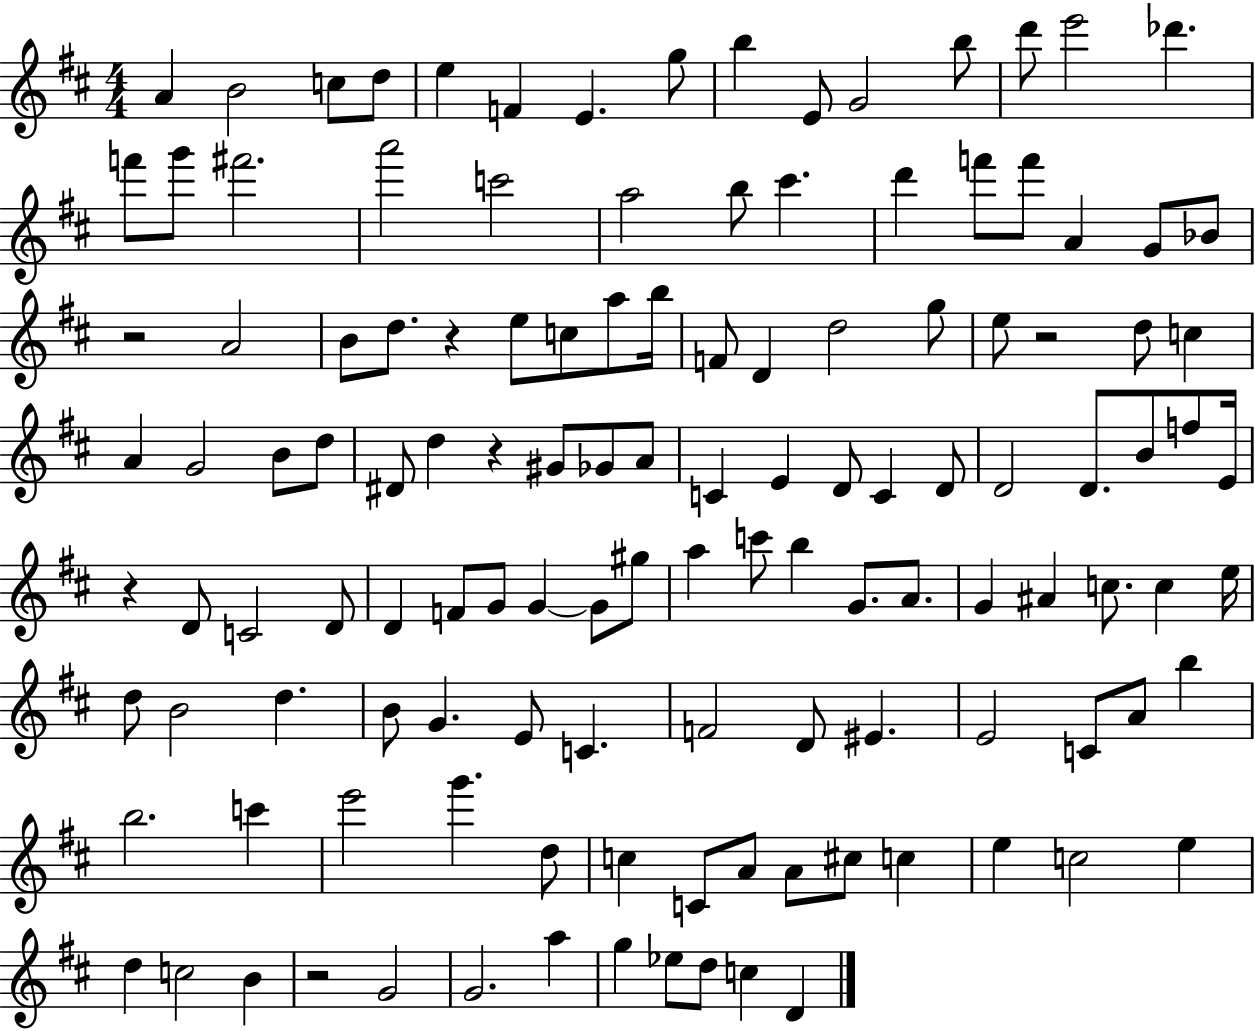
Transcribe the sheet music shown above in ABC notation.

X:1
T:
M:4/4
L:1/8
K:D
A2 B4 =c d | e2 =F2 E3 g | b2 E G4 b | d' e'4 _d'3 |
=f' g' ^f'6 | a'4 =c'4 | a4 b c'3 | d'2 =f' =f' A2 G _B |
z4 A4 | B d3/2 z2 e =c a b/2 | =F D2 d4 g | e z4 d =c2 |
A2 G4 B d | ^D =d2 z2 ^G _G A | =C2 E2 D =C2 D | D4 D3/2 B =f E/2 |
z2 D =C4 D | D2 =F G G2- G ^g | a2 =c' b2 G3/2 A3/2 | G2 ^A2 =c3/2 =c2 e/2 |
d B4 d3 | B G3 E =C3 | =F4 D ^E3 | E4 =C A b2 |
b6 =c'2 | e'4 g'3 d | =c2 =C A A ^c =c2 | e2 =c4 e2 |
d2 =c4 B2 | z4 G4 | G6 a2 | g2 _e d =c2 D2 |]